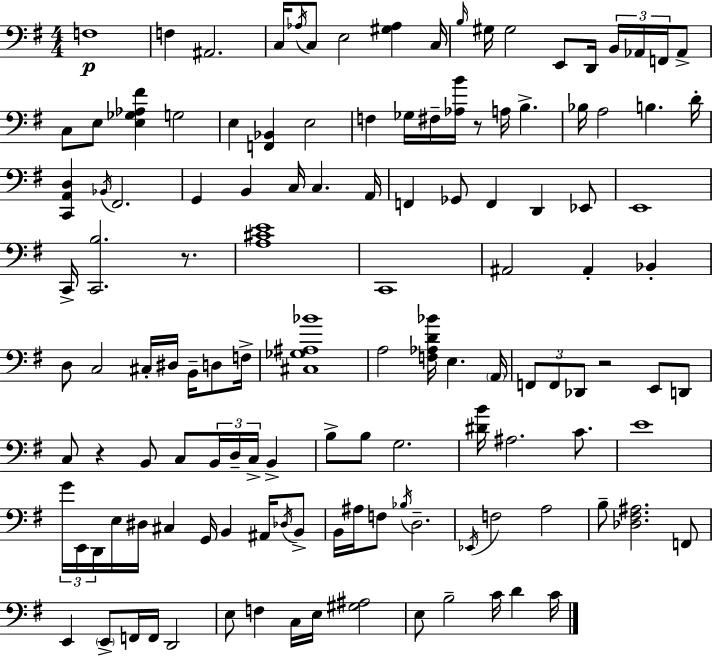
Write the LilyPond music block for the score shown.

{
  \clef bass
  \numericTimeSignature
  \time 4/4
  \key e \minor
  f1\p | f4 ais,2. | c16 \acciaccatura { aes16 } c8 e2 <gis aes>4 c16 | \grace { b16 } gis16 gis2 e,8 d,16 \tuplet 3/2 { b,16 aes,16 f,16 } aes,8-> | \break c8 e8 <e ges aes fis'>4 g2 | e4 <f, bes,>4 e2 | f4 ges16 fis16-- <aes b'>16 r8 a16 b4.-> | bes16 a2 b4. d'16-. | \break <c, a, d>4 \acciaccatura { bes,16 } fis,2. | g,4 b,4 c16 c4. a,16 | f,4 ges,8 f,4 d,4 ees,8 | e,1 | \break c,16-> <c, b>2. r8. | <a cis' e'>1 | c,1 | ais,2 ais,4-. bes,4-. | \break d8 c2 cis16-. dis16 b,16-- d8 f16-> | <cis ges ais bes'>1 | a2 <f aes d' bes'>16 e4. \parenthesize a,16 | \tuplet 3/2 { f,8 f,8 des,8 } r2 e,8 d,8 | \break c8 r4 b,8 c8 \tuplet 3/2 { b,16 d16-- c16-> } b,4-> | b8-> b8 g2. | <dis' b'>16 ais2. c'8. | e'1 | \break \tuplet 3/2 { g'16 e,16 d,16 } e16 dis16 cis4 g,16 b,4 ais,16 \acciaccatura { des16 } b,8-> | b,16 ais16 f8 \acciaccatura { bes16 } d2.-- | \acciaccatura { ees,16 } f2 a2 | b8-- <des fis ais>2. f,8 | \break e,4 \parenthesize e,8-> f,16 f,16 d,2 | e8 f4 c16 e16 <gis ais>2 | e8 b2-- c'16 d'4 c'16 | \bar "|."
}